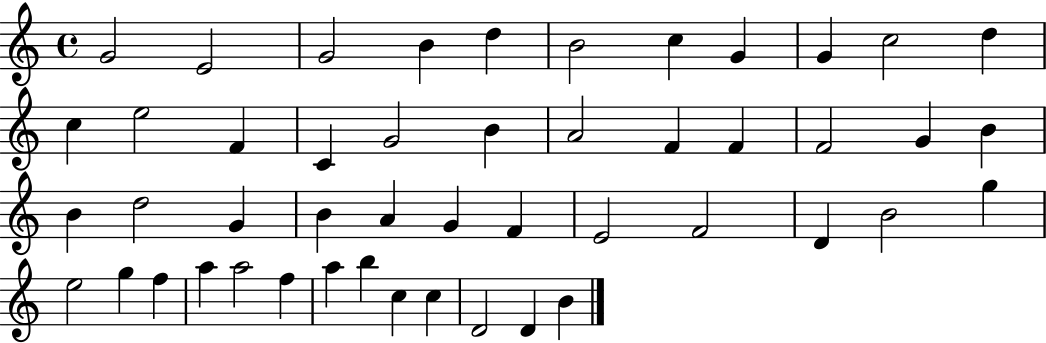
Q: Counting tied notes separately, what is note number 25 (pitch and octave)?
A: D5